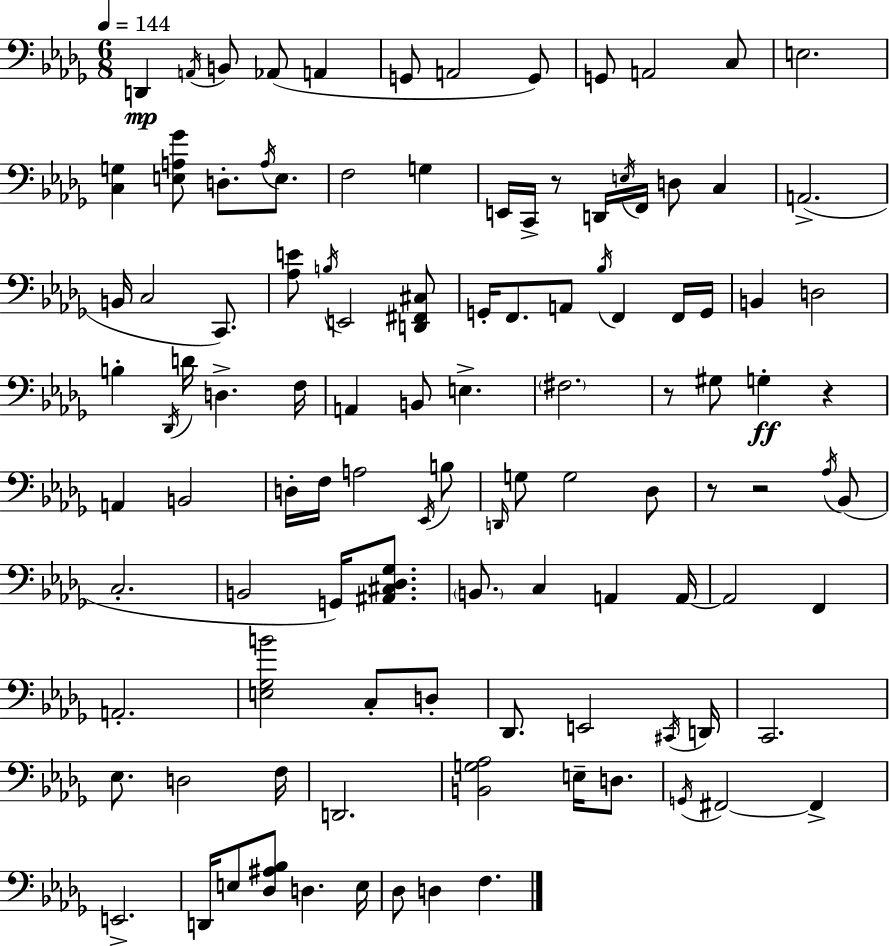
X:1
T:
M:6/8
L:1/8
Q:1/4=144
K:Bbm clef=bass
!mp!=D,,2 {/=A,,/2} =B,, (_A,, =A,,2 | =G,, =A,,4 =G,,) | =G,, =A,,4 C, | =E,6 |
[C,=G,]2 [=E,=A,_G] .=D,3/2 {/=A,/2} =E,3/2 | F,4 =G,2 | =E,,/2 !accent!C,,/2 z =D,,/2 {/=E,/2} F,,/2 =D, C,2 | (!accent!=A,,6 |
=B,,/2 C,4 C,,3/2) | [A,=E] {/=B,/2} =E,,4 [=D,,^F,,^C,] | .=G,,/2 F,,3/2 =A,, {/B,/2} F,,2 F,,/2 =G,,/2 | =B,,2 =D,4 |
.=B,2 {/D,,/2} =D/2 !accent!=D,3 F,/2 | =A,,2 =B,, !accent!=E,3 | ^F,6 | z ^G, !ff!.=G,2 z2 |
=A,,2 =B,,4 | .=D,/2 F,/2 =A,4 {/E,,/2} =B, | {=D,,/2} =G, =G,4 _D, | z z4 {/A,/2} (B,, |
.C,6 | =B,,4 =G,,/2) [^A,,^C,D,_G,]3/2 | =B,,3/2 C,2 =A,,2 =A,,/2- | =A,,4 F,,2 |
.=A,,6 | [=E,G,=B]4 .C, .=D, | D,,3/2 =E,,4 {/^C,,/2} =D,,/2 | C,,6 |
E,3/2 =D,4 F,/2 | =D,,6 | [=B,,=G,A,]4 !tenuto!=E,/2 =D,3/2 | {/=G,,/2} ^F,,4- !accent!^F,,2 |
!accent!=E,,6 | =D,,/2 =E, [_D,^A,B,] =D,3 =E,/2 | D, =D,2 F,3 |]